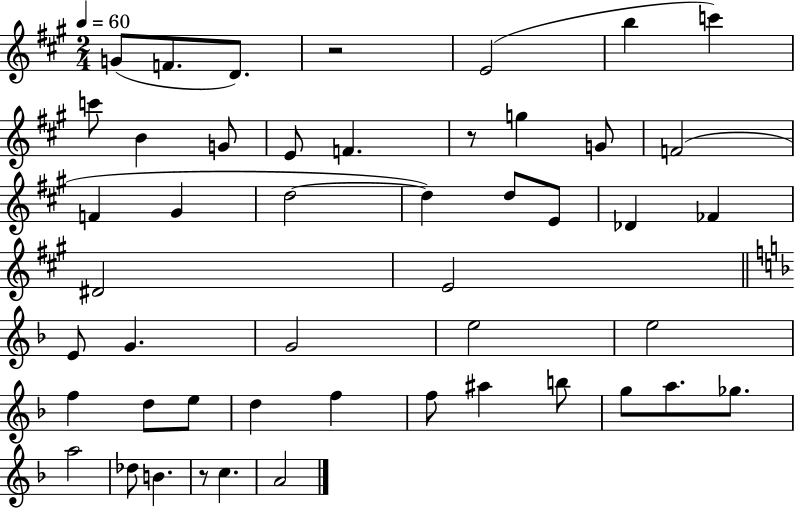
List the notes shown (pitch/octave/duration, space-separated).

G4/e F4/e. D4/e. R/h E4/h B5/q C6/q C6/e B4/q G4/e E4/e F4/q. R/e G5/q G4/e F4/h F4/q G#4/q D5/h D5/q D5/e E4/e Db4/q Fb4/q D#4/h E4/h E4/e G4/q. G4/h E5/h E5/h F5/q D5/e E5/e D5/q F5/q F5/e A#5/q B5/e G5/e A5/e. Gb5/e. A5/h Db5/e B4/q. R/e C5/q. A4/h